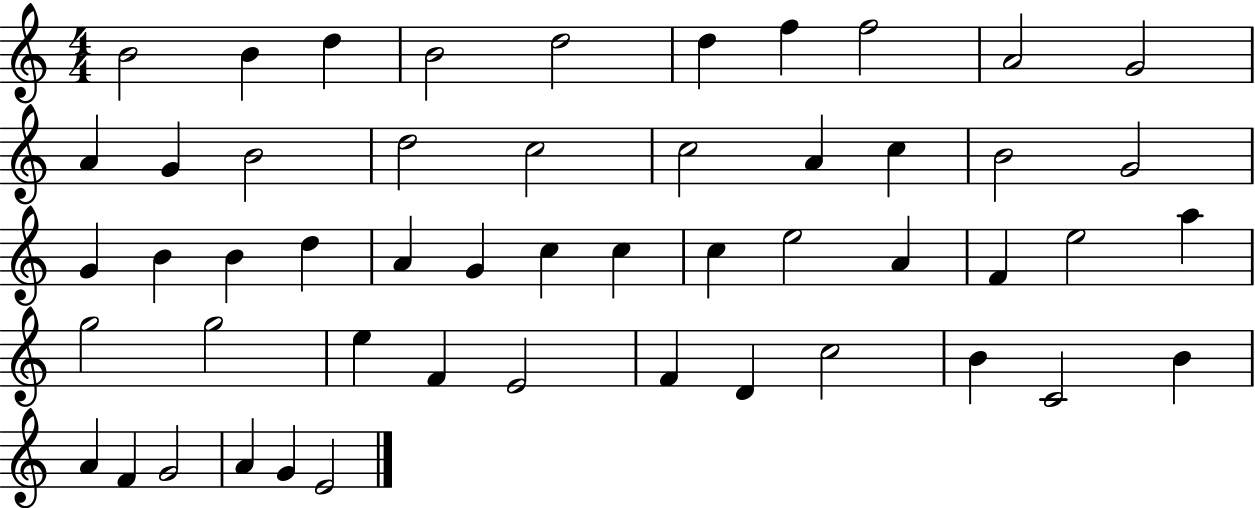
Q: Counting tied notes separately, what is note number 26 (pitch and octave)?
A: G4